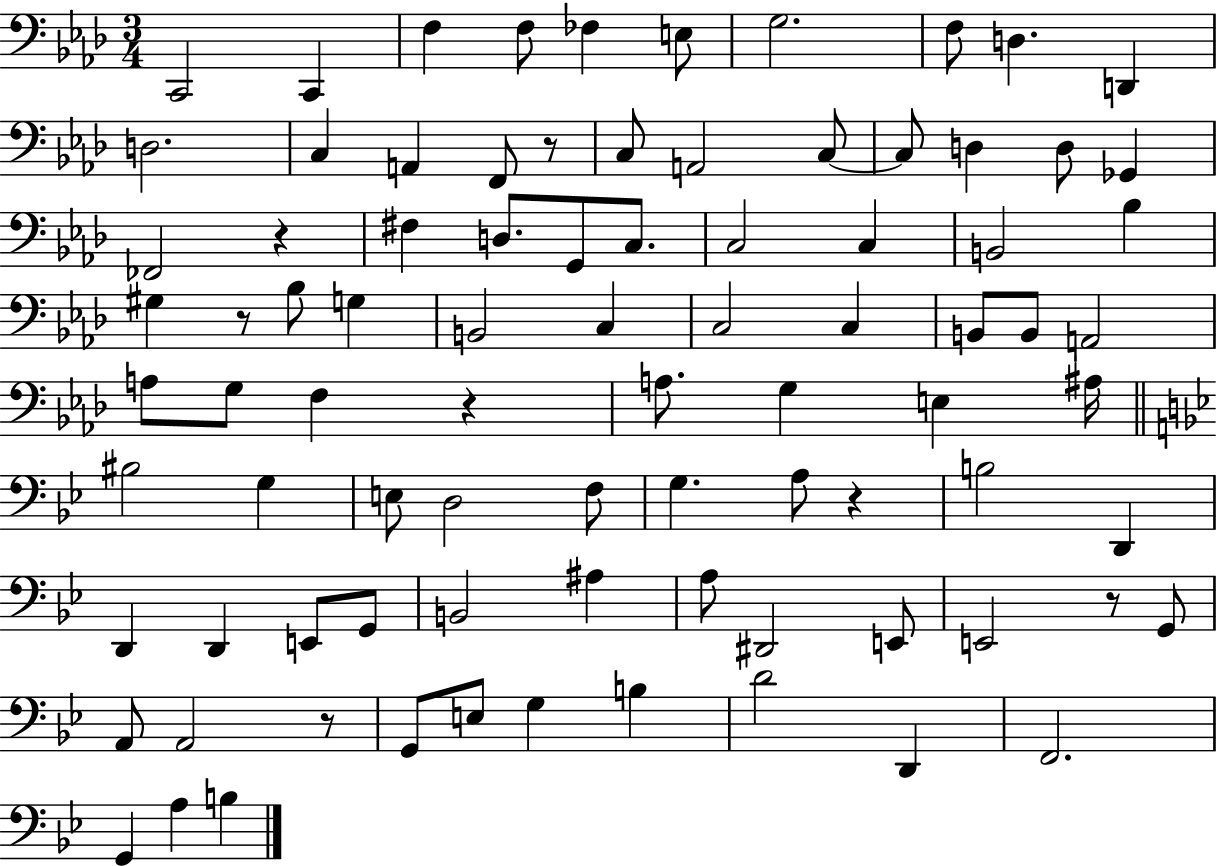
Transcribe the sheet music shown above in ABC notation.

X:1
T:
M:3/4
L:1/8
K:Ab clef=bass
C,,4 C,,2 | F,2 F, _F,2 =E, | G,6 | F, =D,3 =D,,2 |
=D,6 | C,2 =A,,2 F,, z | C, =A,,4 C,- | C, =D,2 =D, _G,,2 |
_F,,4 z2 | ^F,2 =D,3/2 G,, C,3/2 | C,4 C,2 | =B,,4 _B,2 |
^G,2 z B, =G,2 | =B,,4 C,2 | C,4 C,2 | =B,, =B,, =A,,4 |
=A, G, F,2 z2 | =A,3/2 G,2 =E,2 ^A,/2 ||
K:Bb clef=bass
^B,4 G,2 | =E, D,4 F, | G,3 A, z2 | =B,4 D,,2 |
D,,2 D,,2 =E,, G,, | =B,,4 ^A,2 | A, ^D,,4 =E,, | =E,,4 z G,, |
A,, A,,4 z | G,, =E, G,2 =B,2 | D4 D,,2 | F,,6 |
G,,2 A,2 =B,2 |]